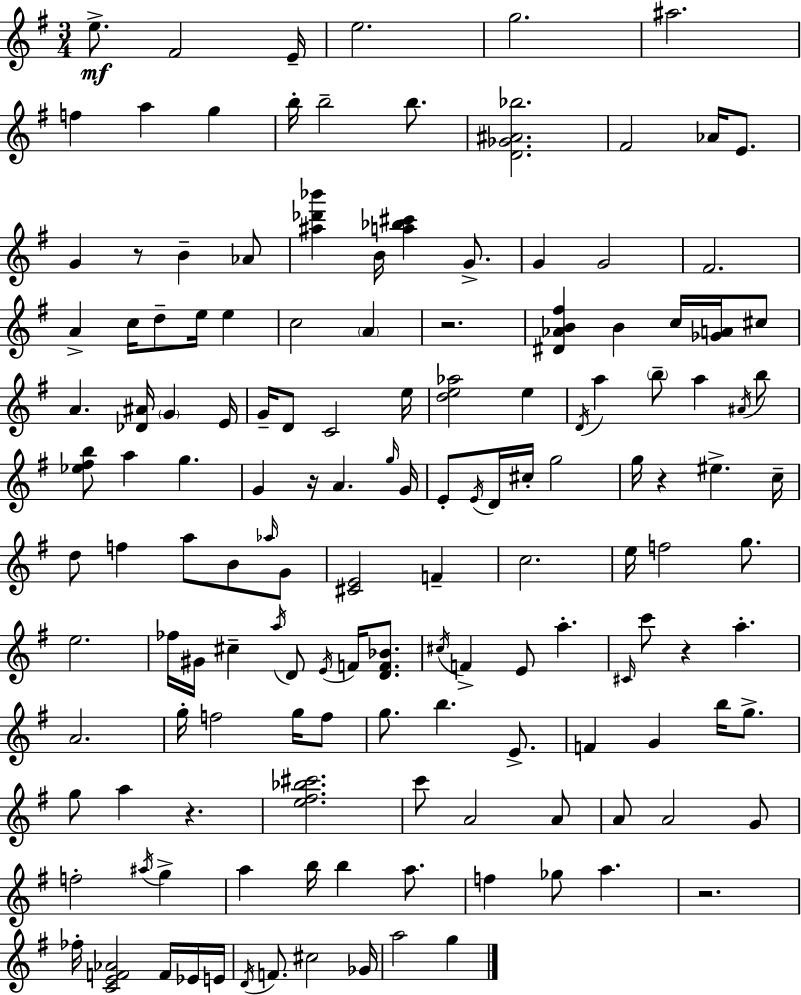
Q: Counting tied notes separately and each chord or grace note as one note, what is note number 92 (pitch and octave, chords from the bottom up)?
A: F4